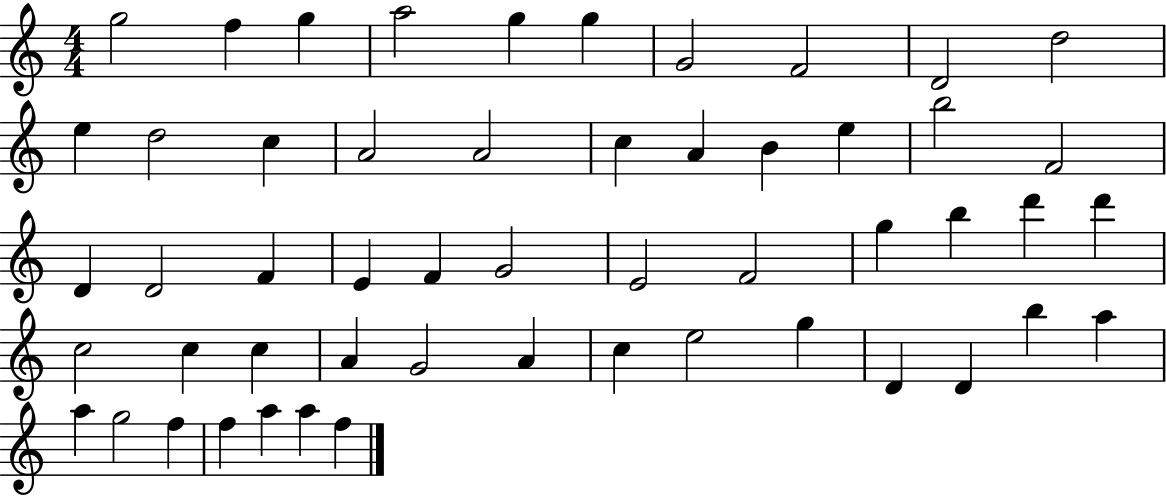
{
  \clef treble
  \numericTimeSignature
  \time 4/4
  \key c \major
  g''2 f''4 g''4 | a''2 g''4 g''4 | g'2 f'2 | d'2 d''2 | \break e''4 d''2 c''4 | a'2 a'2 | c''4 a'4 b'4 e''4 | b''2 f'2 | \break d'4 d'2 f'4 | e'4 f'4 g'2 | e'2 f'2 | g''4 b''4 d'''4 d'''4 | \break c''2 c''4 c''4 | a'4 g'2 a'4 | c''4 e''2 g''4 | d'4 d'4 b''4 a''4 | \break a''4 g''2 f''4 | f''4 a''4 a''4 f''4 | \bar "|."
}